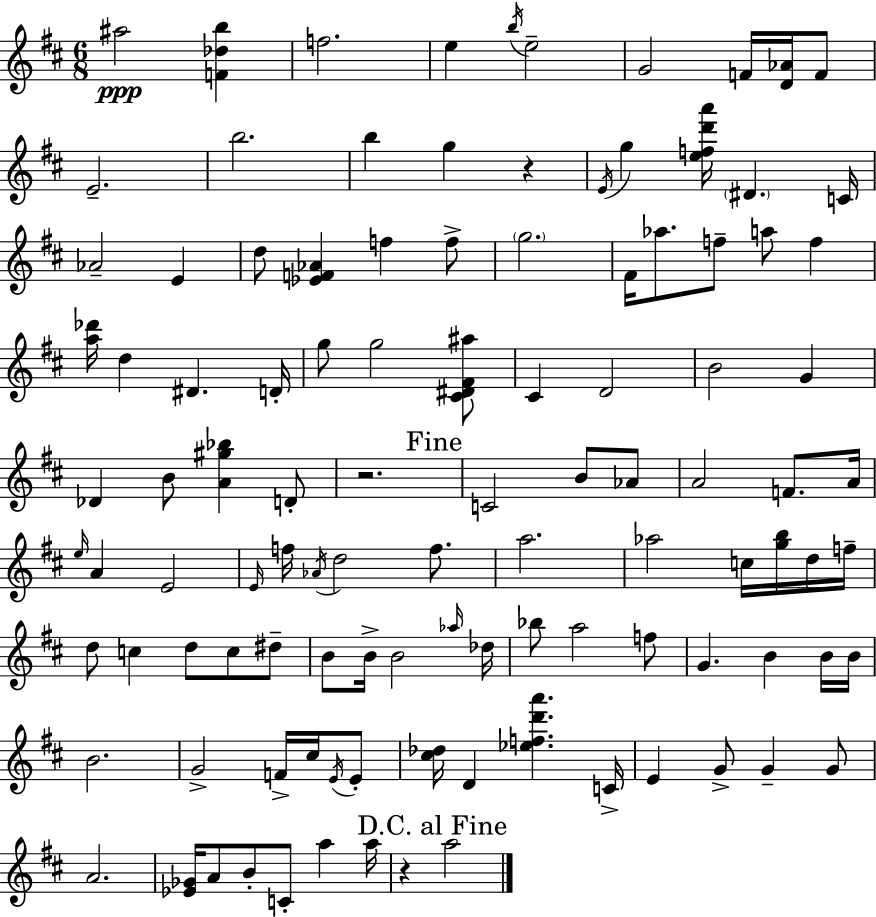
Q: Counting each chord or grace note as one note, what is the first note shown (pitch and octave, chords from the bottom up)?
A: A#5